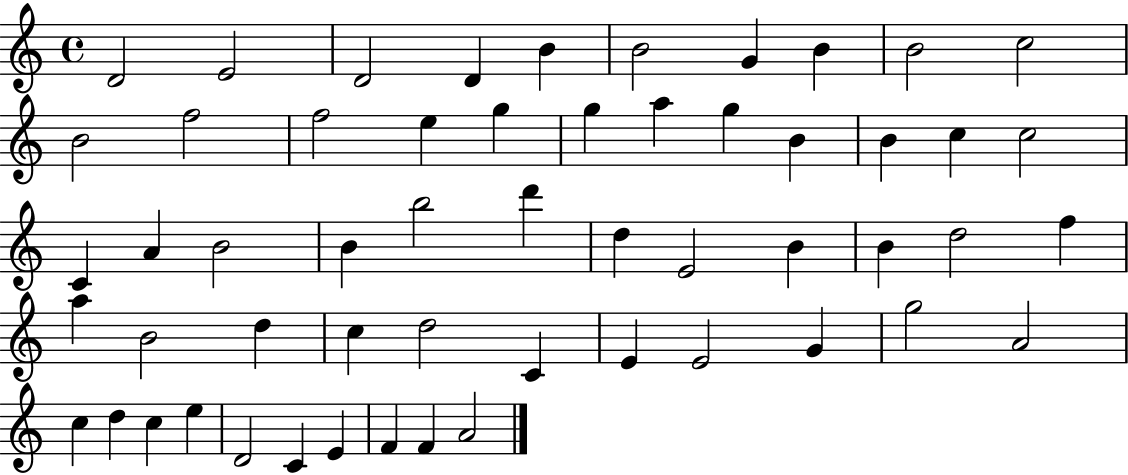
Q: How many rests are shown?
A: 0